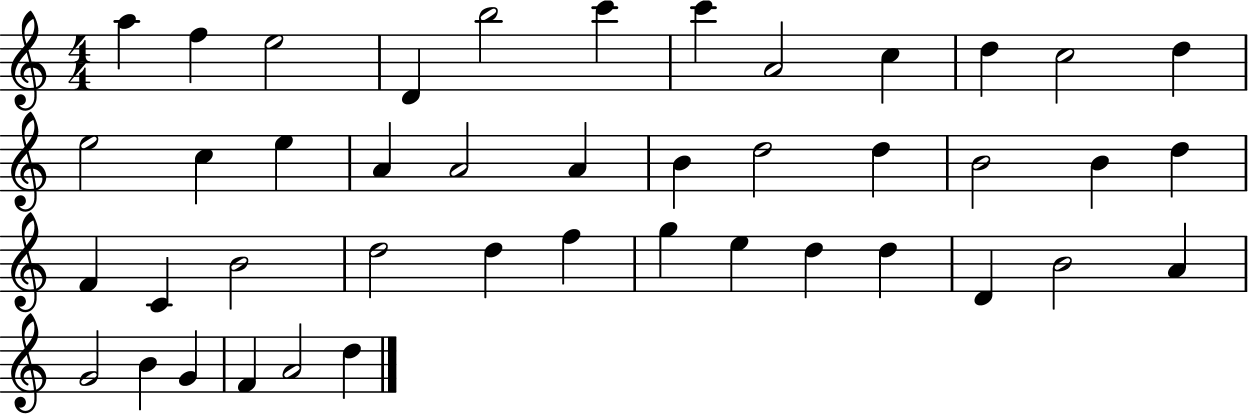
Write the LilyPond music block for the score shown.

{
  \clef treble
  \numericTimeSignature
  \time 4/4
  \key c \major
  a''4 f''4 e''2 | d'4 b''2 c'''4 | c'''4 a'2 c''4 | d''4 c''2 d''4 | \break e''2 c''4 e''4 | a'4 a'2 a'4 | b'4 d''2 d''4 | b'2 b'4 d''4 | \break f'4 c'4 b'2 | d''2 d''4 f''4 | g''4 e''4 d''4 d''4 | d'4 b'2 a'4 | \break g'2 b'4 g'4 | f'4 a'2 d''4 | \bar "|."
}